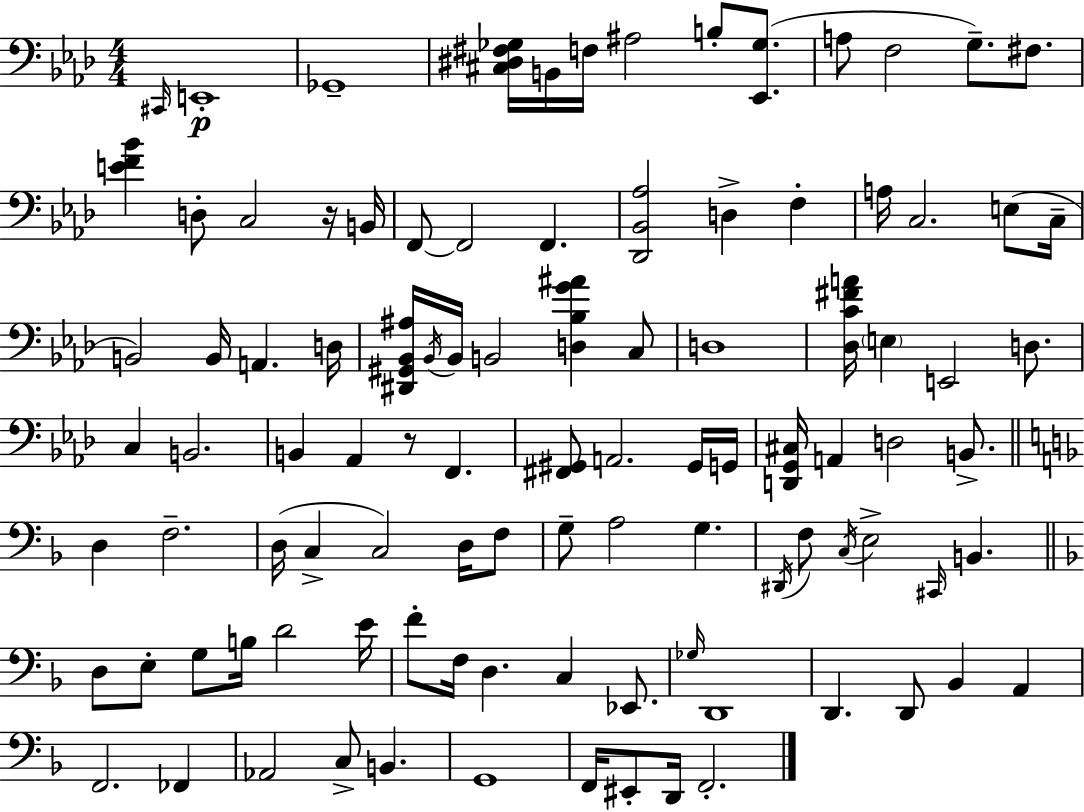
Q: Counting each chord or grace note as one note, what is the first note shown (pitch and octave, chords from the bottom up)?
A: C#2